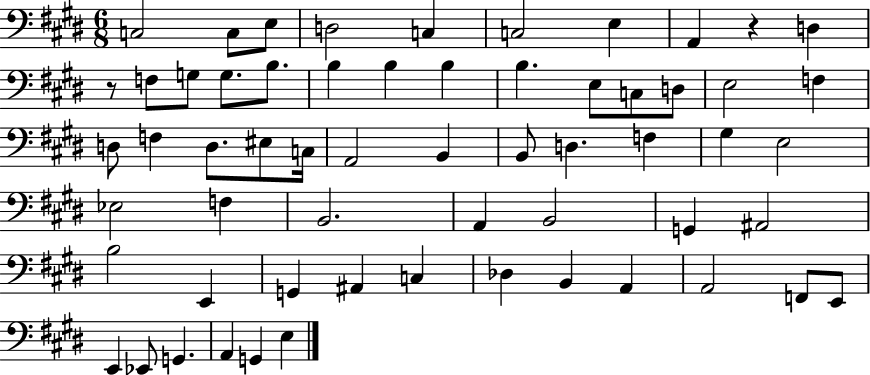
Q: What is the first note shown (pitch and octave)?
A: C3